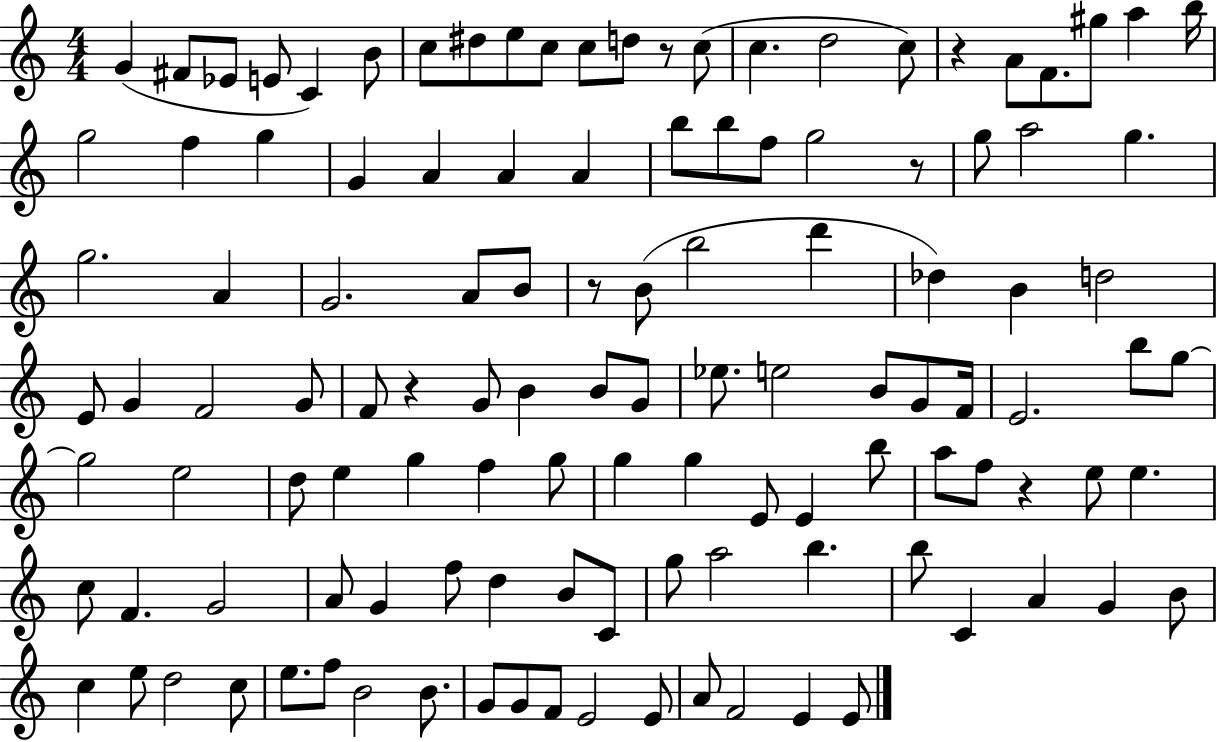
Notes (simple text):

G4/q F#4/e Eb4/e E4/e C4/q B4/e C5/e D#5/e E5/e C5/e C5/e D5/e R/e C5/e C5/q. D5/h C5/e R/q A4/e F4/e. G#5/e A5/q B5/s G5/h F5/q G5/q G4/q A4/q A4/q A4/q B5/e B5/e F5/e G5/h R/e G5/e A5/h G5/q. G5/h. A4/q G4/h. A4/e B4/e R/e B4/e B5/h D6/q Db5/q B4/q D5/h E4/e G4/q F4/h G4/e F4/e R/q G4/e B4/q B4/e G4/e Eb5/e. E5/h B4/e G4/e F4/s E4/h. B5/e G5/e G5/h E5/h D5/e E5/q G5/q F5/q G5/e G5/q G5/q E4/e E4/q B5/e A5/e F5/e R/q E5/e E5/q. C5/e F4/q. G4/h A4/e G4/q F5/e D5/q B4/e C4/e G5/e A5/h B5/q. B5/e C4/q A4/q G4/q B4/e C5/q E5/e D5/h C5/e E5/e. F5/e B4/h B4/e. G4/e G4/e F4/e E4/h E4/e A4/e F4/h E4/q E4/e